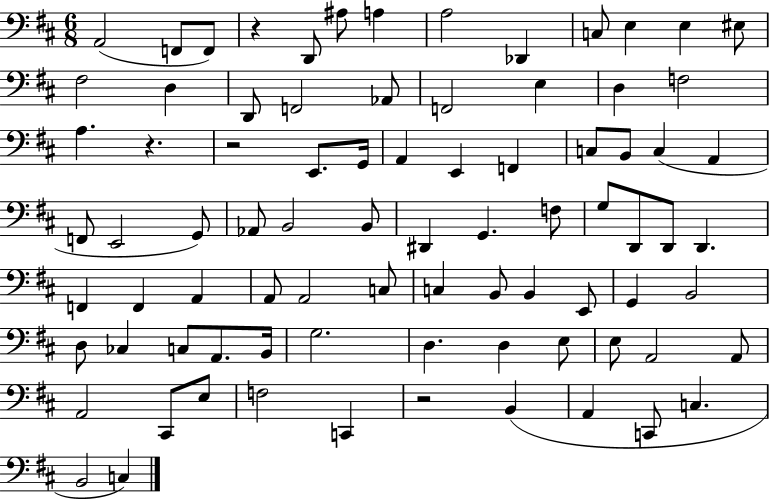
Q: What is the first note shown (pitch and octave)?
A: A2